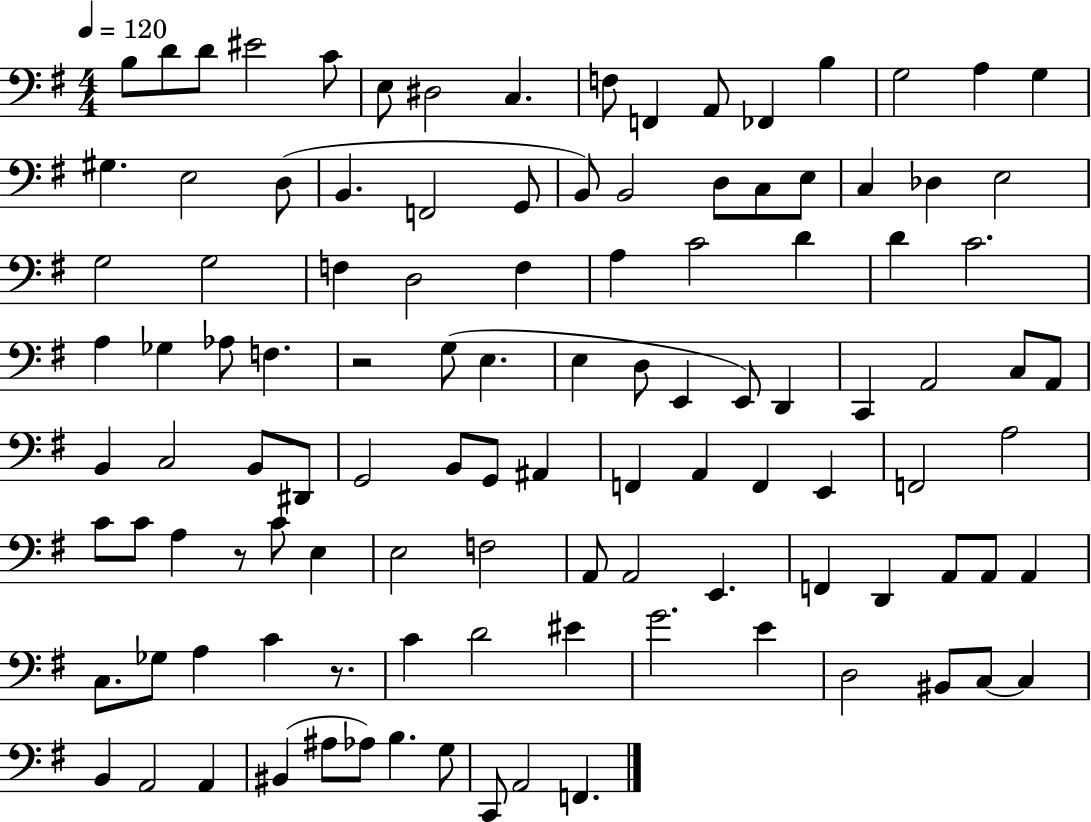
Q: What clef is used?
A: bass